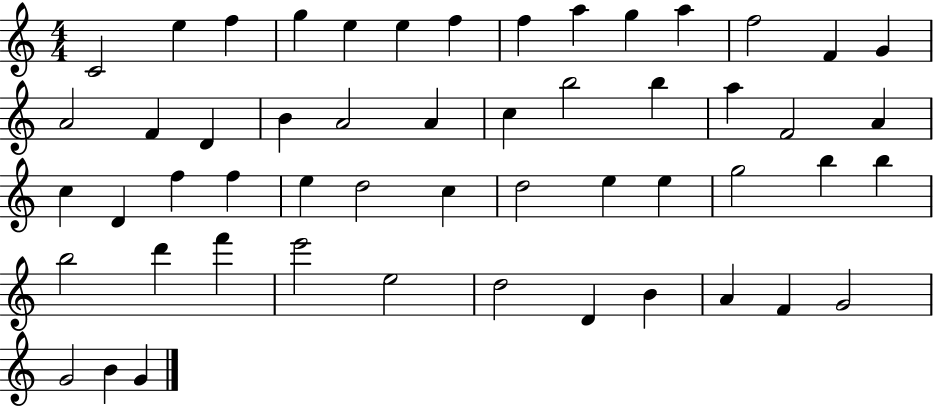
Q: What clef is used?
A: treble